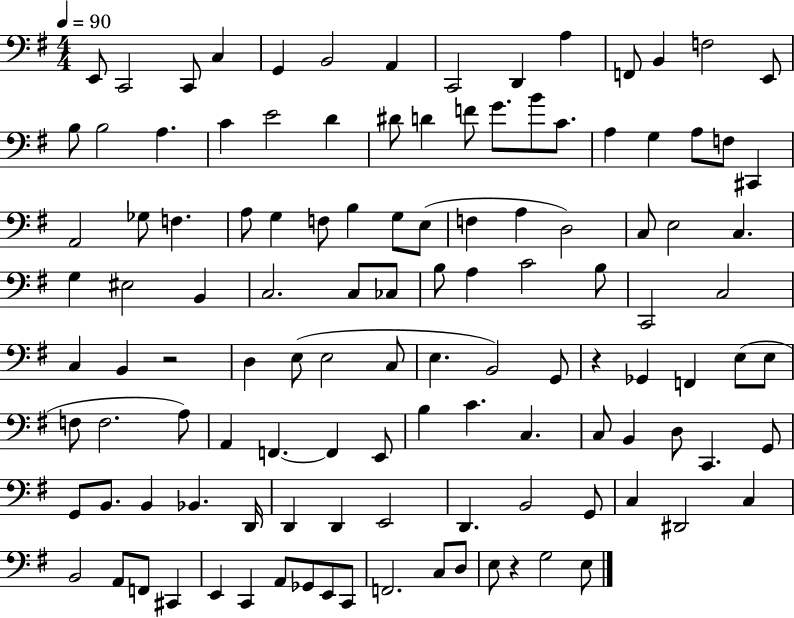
E2/e C2/h C2/e C3/q G2/q B2/h A2/q C2/h D2/q A3/q F2/e B2/q F3/h E2/e B3/e B3/h A3/q. C4/q E4/h D4/q D#4/e D4/q F4/e G4/e. B4/e C4/e. A3/q G3/q A3/e F3/e C#2/q A2/h Gb3/e F3/q. A3/e G3/q F3/e B3/q G3/e E3/e F3/q A3/q D3/h C3/e E3/h C3/q. G3/q E#3/h B2/q C3/h. C3/e Cb3/e B3/e A3/q C4/h B3/e C2/h C3/h C3/q B2/q R/h D3/q E3/e E3/h C3/e E3/q. B2/h G2/e R/q Gb2/q F2/q E3/e E3/e F3/e F3/h. A3/e A2/q F2/q. F2/q E2/e B3/q C4/q. C3/q. C3/e B2/q D3/e C2/q. G2/e G2/e B2/e. B2/q Bb2/q. D2/s D2/q D2/q E2/h D2/q. B2/h G2/e C3/q D#2/h C3/q B2/h A2/e F2/e C#2/q E2/q C2/q A2/e Gb2/e E2/e C2/e F2/h. C3/e D3/e E3/e R/q G3/h E3/e